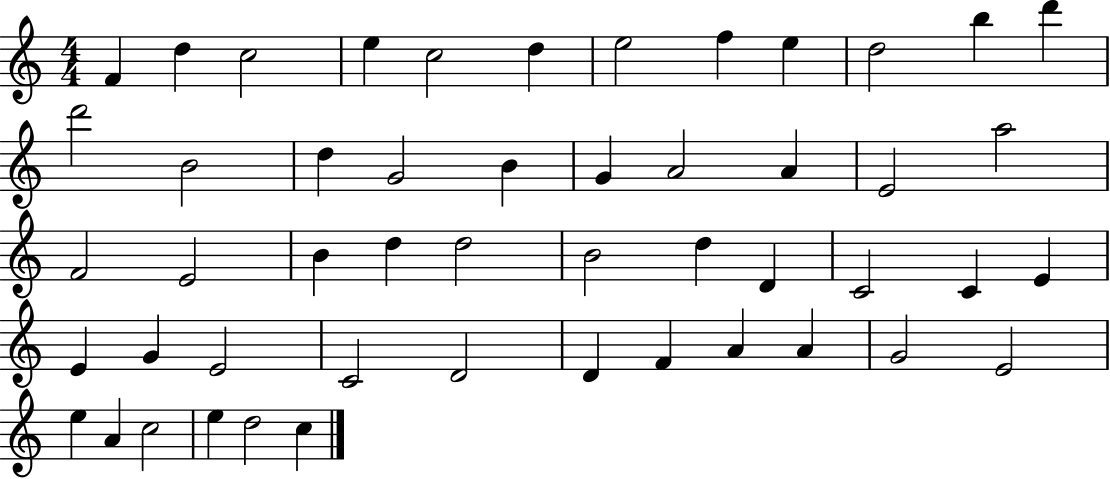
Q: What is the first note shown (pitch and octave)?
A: F4